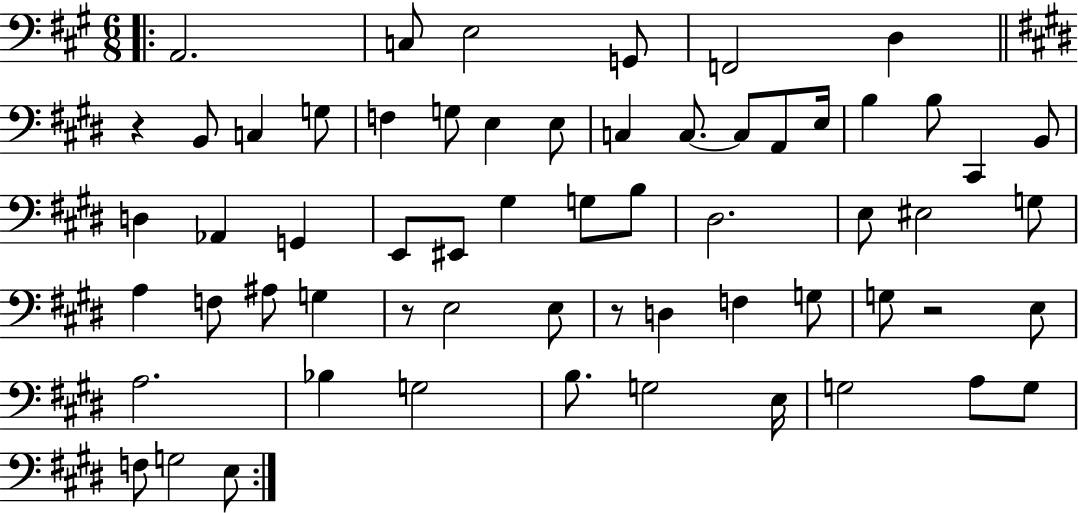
A2/h. C3/e E3/h G2/e F2/h D3/q R/q B2/e C3/q G3/e F3/q G3/e E3/q E3/e C3/q C3/e. C3/e A2/e E3/s B3/q B3/e C#2/q B2/e D3/q Ab2/q G2/q E2/e E#2/e G#3/q G3/e B3/e D#3/h. E3/e E#3/h G3/e A3/q F3/e A#3/e G3/q R/e E3/h E3/e R/e D3/q F3/q G3/e G3/e R/h E3/e A3/h. Bb3/q G3/h B3/e. G3/h E3/s G3/h A3/e G3/e F3/e G3/h E3/e